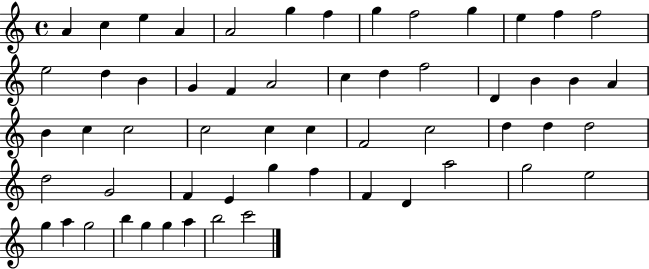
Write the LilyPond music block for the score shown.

{
  \clef treble
  \time 4/4
  \defaultTimeSignature
  \key c \major
  a'4 c''4 e''4 a'4 | a'2 g''4 f''4 | g''4 f''2 g''4 | e''4 f''4 f''2 | \break e''2 d''4 b'4 | g'4 f'4 a'2 | c''4 d''4 f''2 | d'4 b'4 b'4 a'4 | \break b'4 c''4 c''2 | c''2 c''4 c''4 | f'2 c''2 | d''4 d''4 d''2 | \break d''2 g'2 | f'4 e'4 g''4 f''4 | f'4 d'4 a''2 | g''2 e''2 | \break g''4 a''4 g''2 | b''4 g''4 g''4 a''4 | b''2 c'''2 | \bar "|."
}